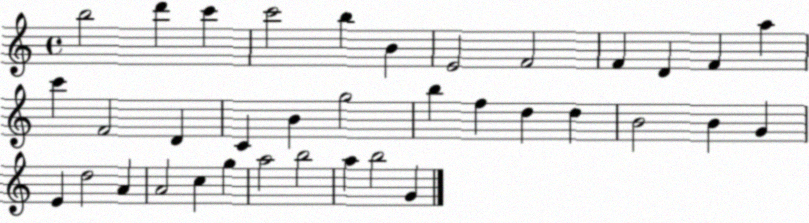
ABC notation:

X:1
T:
M:C
L:1/8
K:C
b4 d'2 c'2 | c'4 b2 B2 | E4 F4 | F2 D2 F2 a2 |
c'2 F4 D2 | C2 B2 g4 | b2 f2 d2 d2 | B4 B2 G2 |
E2 d4 A2 | A4 c2 g2 | a4 b4 | a2 b4 G2 |]